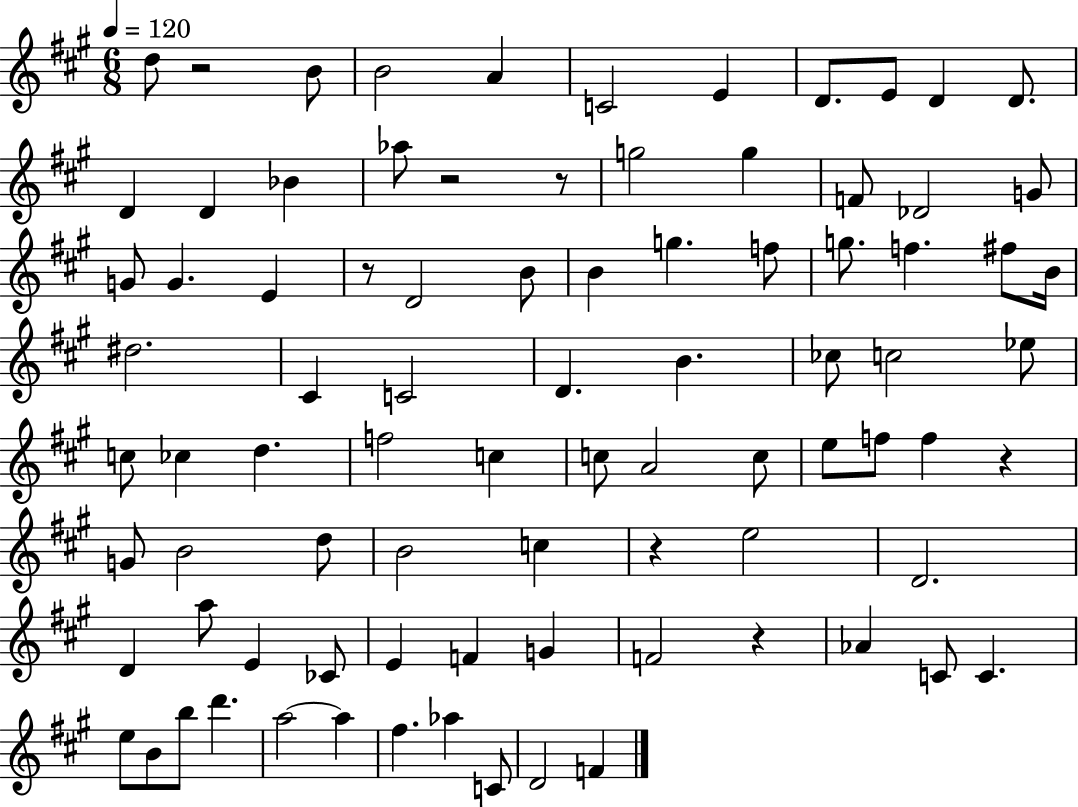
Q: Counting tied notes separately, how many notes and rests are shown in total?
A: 86